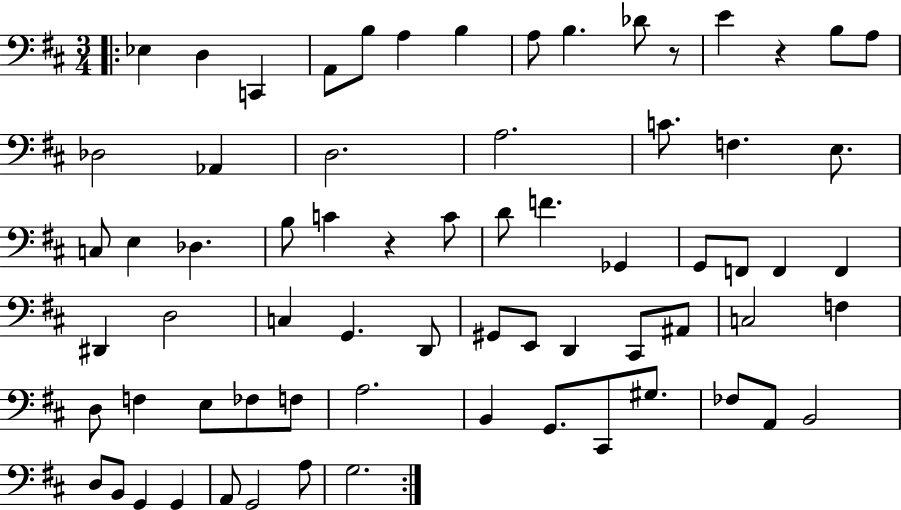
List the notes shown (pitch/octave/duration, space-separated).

Eb3/q D3/q C2/q A2/e B3/e A3/q B3/q A3/e B3/q. Db4/e R/e E4/q R/q B3/e A3/e Db3/h Ab2/q D3/h. A3/h. C4/e. F3/q. E3/e. C3/e E3/q Db3/q. B3/e C4/q R/q C4/e D4/e F4/q. Gb2/q G2/e F2/e F2/q F2/q D#2/q D3/h C3/q G2/q. D2/e G#2/e E2/e D2/q C#2/e A#2/e C3/h F3/q D3/e F3/q E3/e Fb3/e F3/e A3/h. B2/q G2/e. C#2/e G#3/e. Fb3/e A2/e B2/h D3/e B2/e G2/q G2/q A2/e G2/h A3/e G3/h.